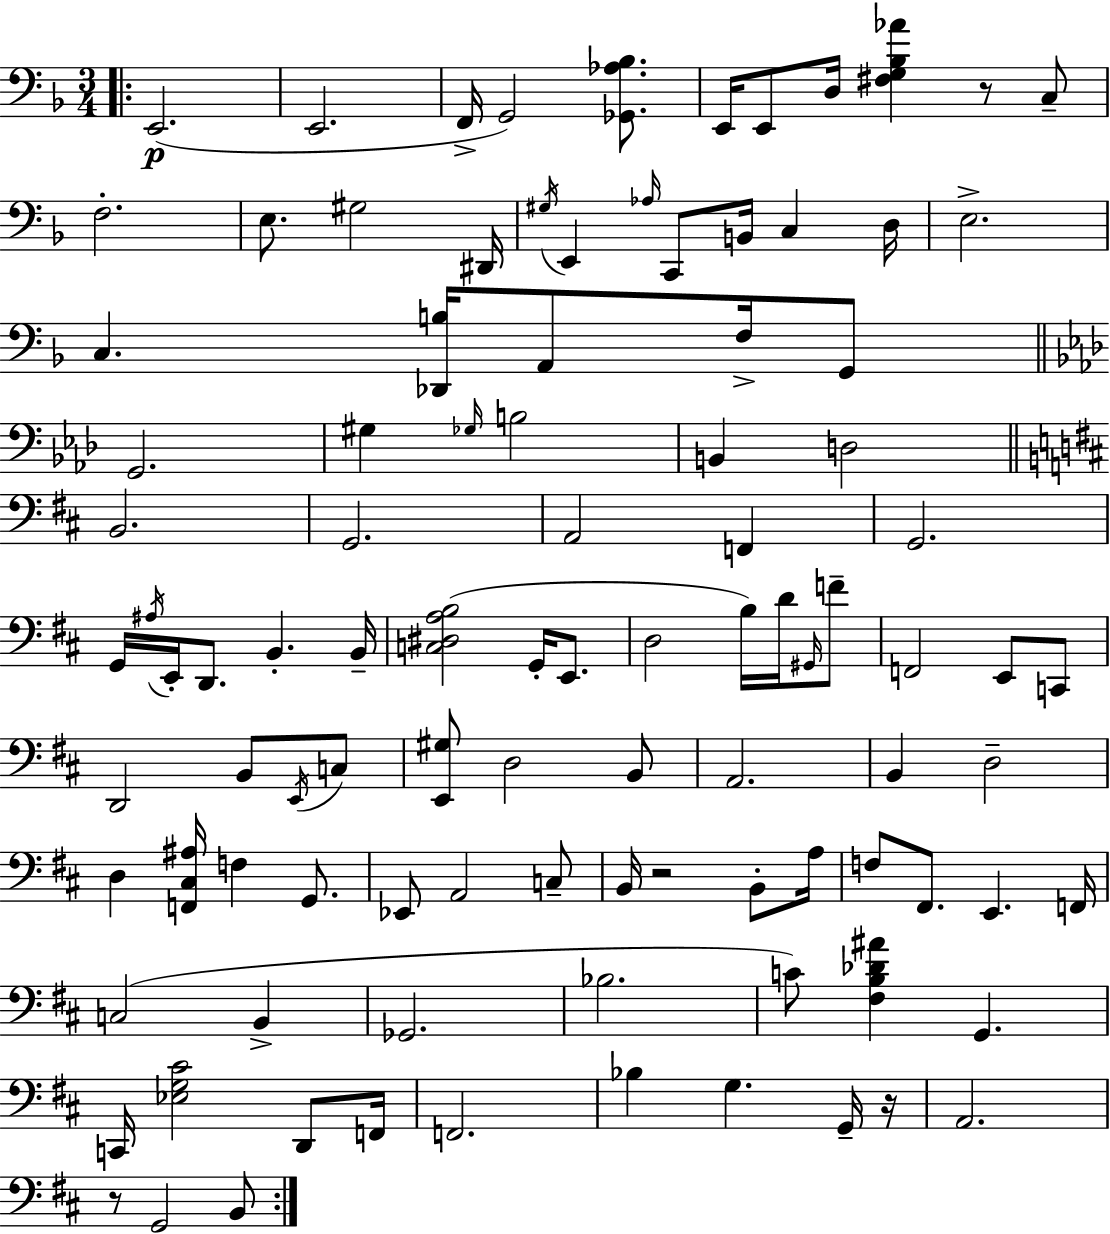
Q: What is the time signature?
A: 3/4